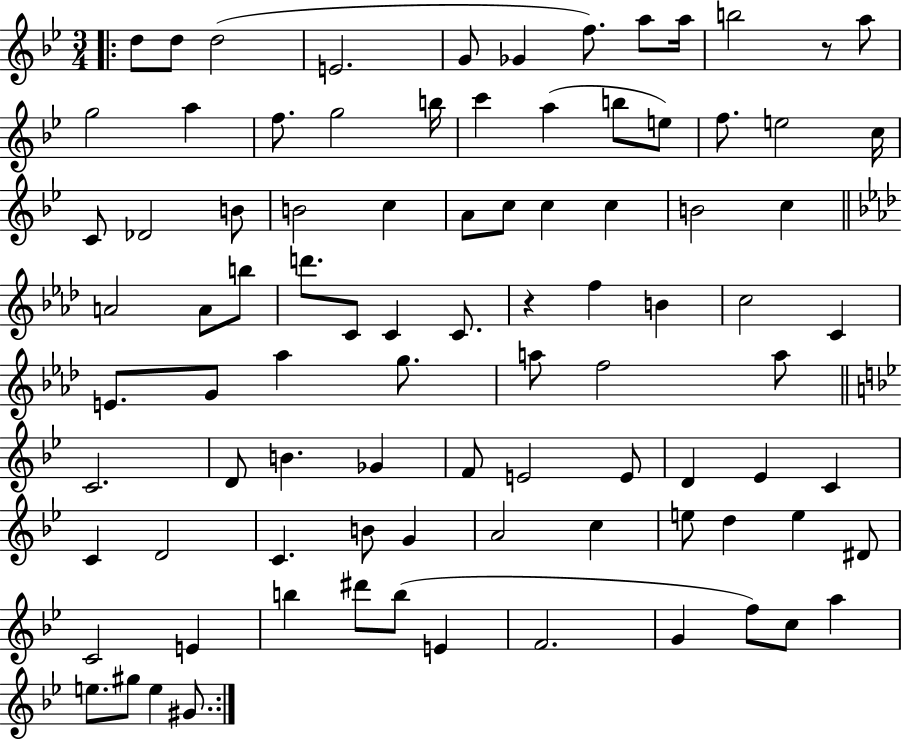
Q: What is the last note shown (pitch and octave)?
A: G#4